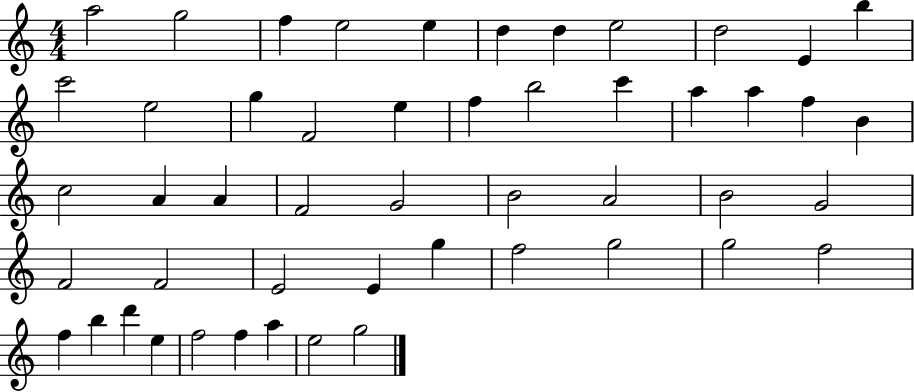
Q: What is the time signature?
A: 4/4